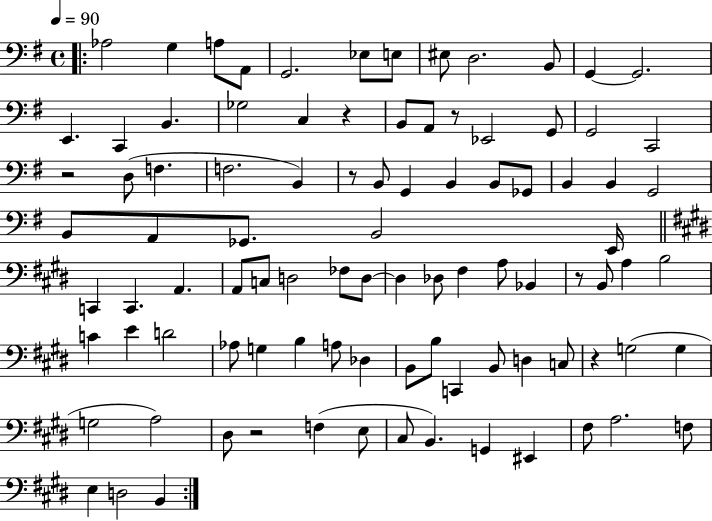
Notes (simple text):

Ab3/h G3/q A3/e A2/e G2/h. Eb3/e E3/e E#3/e D3/h. B2/e G2/q G2/h. E2/q. C2/q B2/q. Gb3/h C3/q R/q B2/e A2/e R/e Eb2/h G2/e G2/h C2/h R/h D3/e F3/q. F3/h. B2/q R/e B2/e G2/q B2/q B2/e Gb2/e B2/q B2/q G2/h B2/e A2/e Gb2/e. B2/h E2/s C2/q C2/q. A2/q. A2/e C3/e D3/h Fb3/e D3/e D3/q Db3/e F#3/q A3/e Bb2/q R/e B2/e A3/q B3/h C4/q E4/q D4/h Ab3/e G3/q B3/q A3/e Db3/q B2/e B3/e C2/q B2/e D3/q C3/e R/q G3/h G3/q G3/h A3/h D#3/e R/h F3/q E3/e C#3/e B2/q. G2/q E#2/q F#3/e A3/h. F3/e E3/q D3/h B2/q